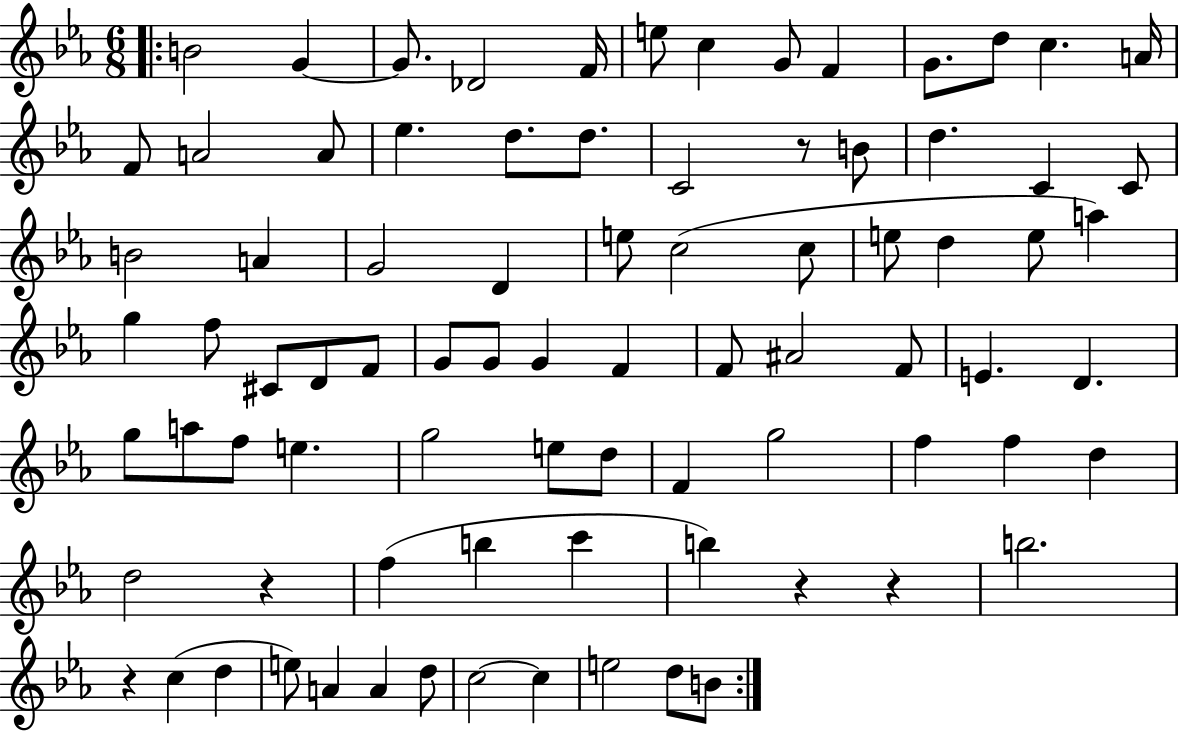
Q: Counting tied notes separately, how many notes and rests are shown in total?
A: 83